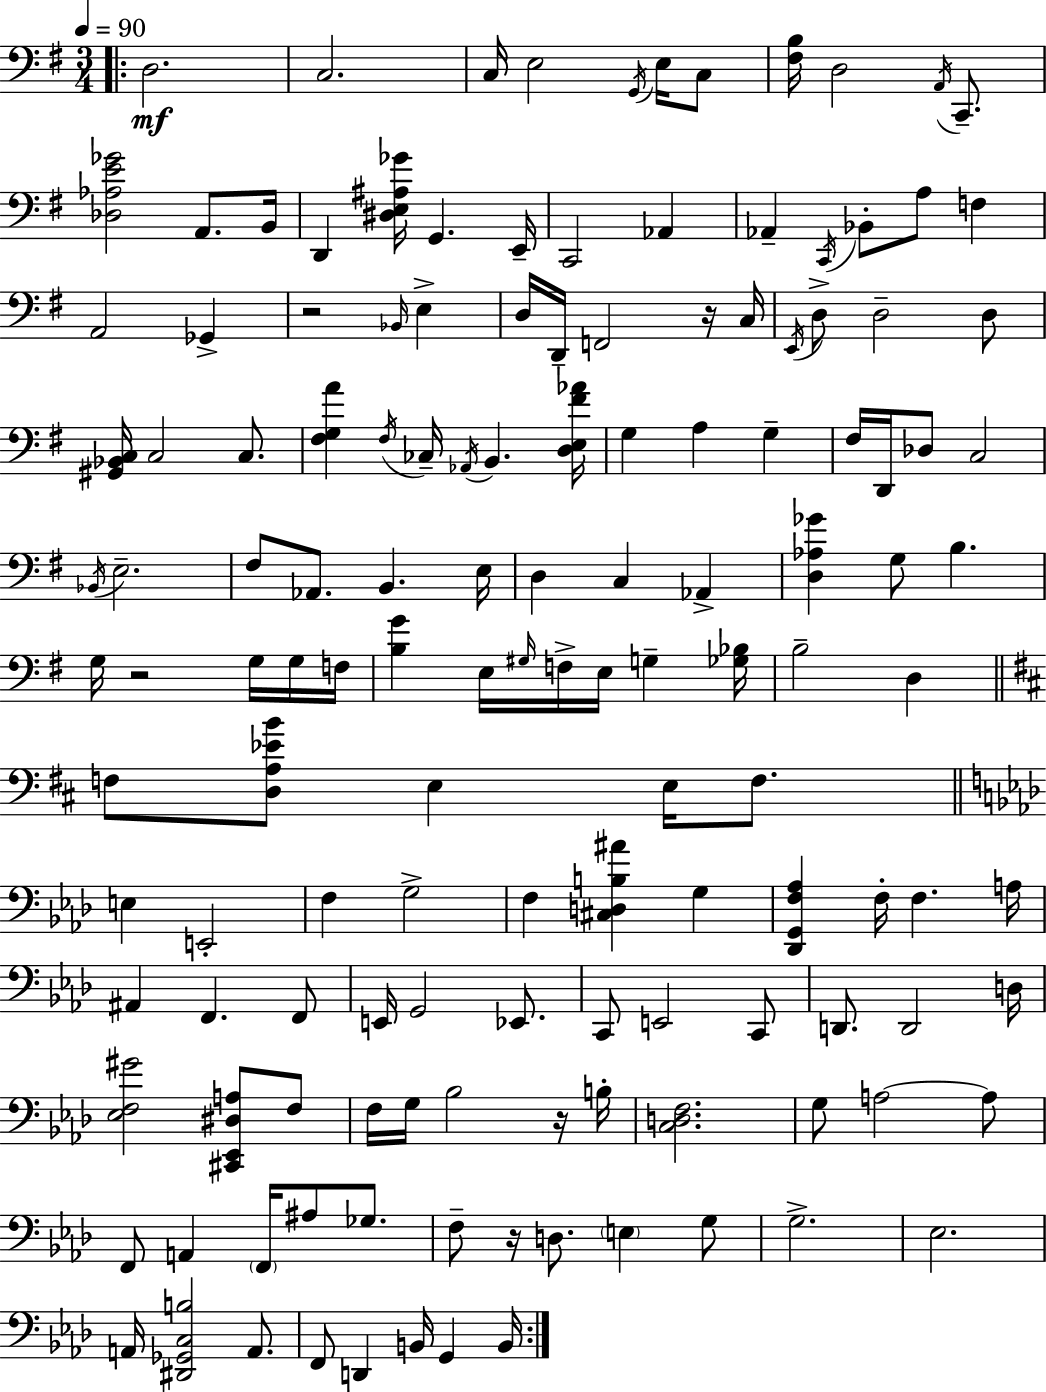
{
  \clef bass
  \numericTimeSignature
  \time 3/4
  \key g \major
  \tempo 4 = 90
  \repeat volta 2 { \bar ".|:" d2.\mf | c2. | c16 e2 \acciaccatura { g,16 } e16 c8 | <fis b>16 d2 \acciaccatura { a,16 } c,8.-- | \break <des aes e' ges'>2 a,8. b,16 | d,4 <dis e ais ges'>16 g,4. e,16-- | c,2 aes,4 | aes,4-- \acciaccatura { c,16 } bes,8-. a8 f4 | \break a,2 ges,4-> | r2 \grace { bes,16 } e4-> | d16 d,16-- f,2 r16 c16 | \acciaccatura { e,16 } d8-> d2-- d8 | \break <gis, bes, c>16 c2 c8. | <fis g a'>4 \acciaccatura { fis16 } ces16-- \acciaccatura { aes,16 } b,4. <d e fis' aes'>16 | g4 a4 g4-- | fis16 d,16 des8 c2 | \break \acciaccatura { bes,16 } e2.-- | fis8 aes,8. b,4. e16 | d4 c4 aes,4-> | <d aes ges'>4 g8 b4. | \break g16 r2 g16 g16 f16 | <b g'>4 e16 \grace { gis16 } f16-> e16 g4-- <ges bes>16 | b2-- d4 | \bar "||" \break \key d \major f8 <d a ees' b'>8 e4 e16 f8. | \bar "||" \break \key f \minor e4 e,2-. | f4 g2-> | f4 <cis d b ais'>4 g4 | <des, g, f aes>4 f16-. f4. a16 | \break ais,4 f,4. f,8 | e,16 g,2 ees,8. | c,8 e,2 c,8 | d,8. d,2 d16 | \break <ees f gis'>2 <cis, ees, dis a>8 f8 | f16 g16 bes2 r16 b16-. | <c d f>2. | g8 a2~ a8 | \break f,8 a,4 \parenthesize f,16 ais8 ges8. | f8-- r16 d8. \parenthesize e4 g8 | g2.-> | ees2. | \break a,16 <dis, ges, c b>2 a,8. | f,8 d,4 b,16 g,4 b,16 | }
}